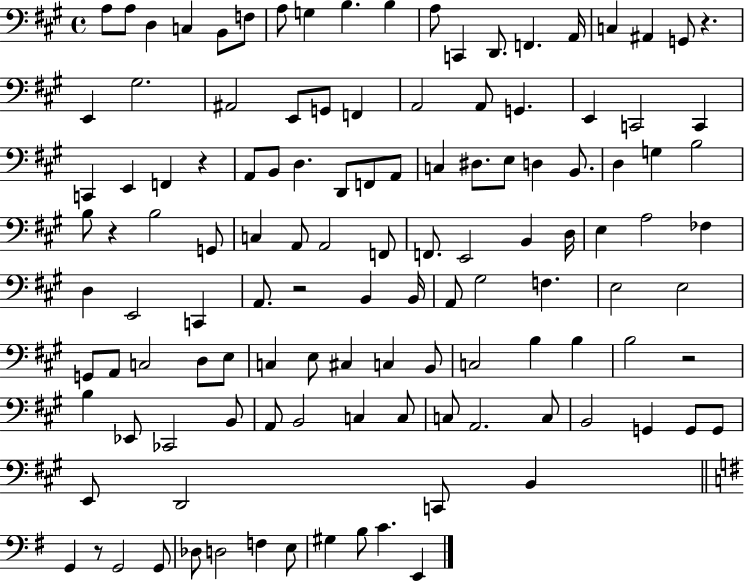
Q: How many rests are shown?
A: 6